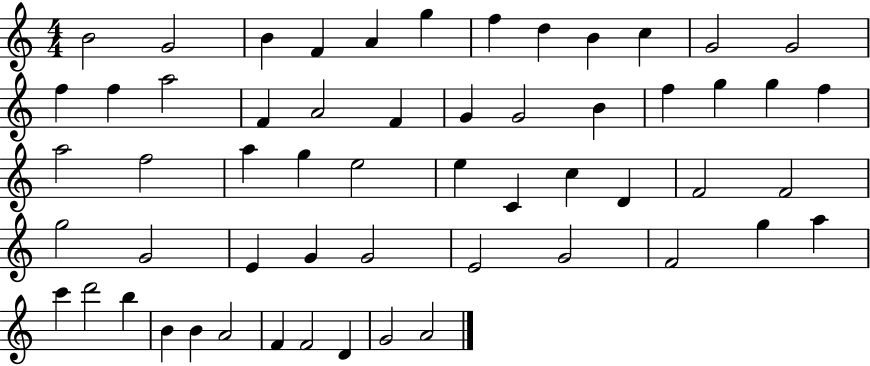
X:1
T:
M:4/4
L:1/8
K:C
B4 G4 | B2 F2 A2 g2 | f2 d2 B2 c2 | G4 G4 |
f2 f2 a4 | F2 A4 F2 | G2 G4 B2 | f2 g2 g2 f2 |
a4 f4 | a2 g2 e4 | e2 C2 c2 D2 | F4 F4 |
g4 G4 | E2 G2 G4 | E4 G4 | F4 g2 a2 |
c'2 d'4 b2 | B2 B2 A4 | F2 F4 D2 | G4 A4 |]